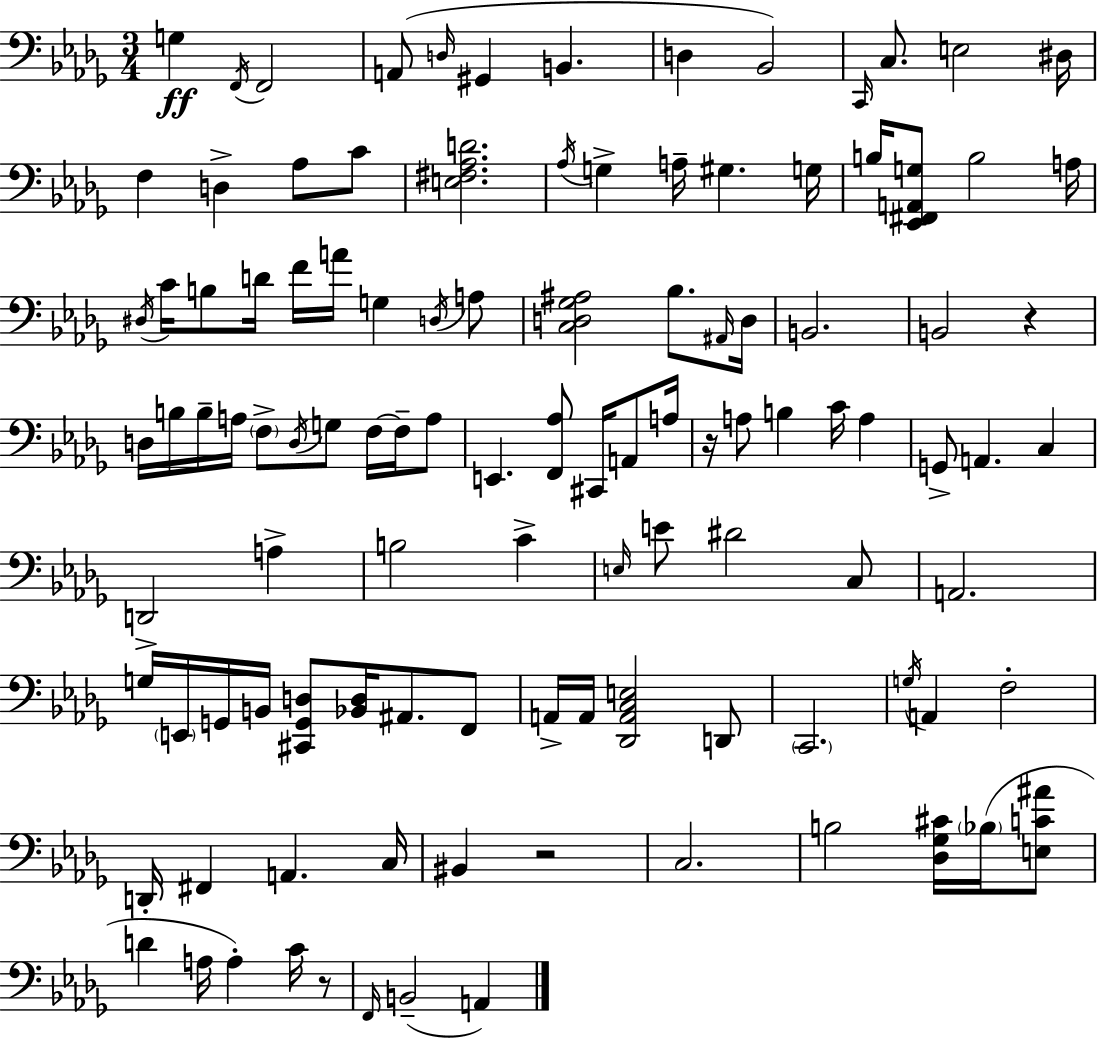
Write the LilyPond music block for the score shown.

{
  \clef bass
  \numericTimeSignature
  \time 3/4
  \key bes \minor
  g4\ff \acciaccatura { f,16 } f,2 | a,8( \grace { d16 } gis,4 b,4. | d4 bes,2) | \grace { c,16 } c8. e2 dis16 | \break f4 d4-> aes8 c'8 | <e fis aes d'>2. | \acciaccatura { aes16 } g4-> a16-- gis4. g16 | b16 <ees, fis, a, g>8 b2 a16 | \break \acciaccatura { dis16 } c'16 b8 d'16 f'16 a'16 g4 \acciaccatura { d16 } a8 | <c d ges ais>2 bes8. \grace { ais,16 } d16 | b,2. | b,2 r4 | \break d16 b16 b16-- a16 \parenthesize f8-> \acciaccatura { d16 } g8 f16~ f16-- a8 | e,4. <f, aes>8 cis,16 a,8 a16 | r16 a8 b4 c'16 a4 | g,8-> a,4. c4 | \break d,2-> a4-> | b2 c'4-> | \grace { e16 } e'8 dis'2 c8 | a,2. | \break g16 \parenthesize e,16 g,16 b,16 <cis, g, d>8 <bes, d>16 ais,8. f,8 | a,16-> a,16 <des, a, c e>2 d,8 | \parenthesize c,2. | \acciaccatura { g16 } a,4 f2-. | \break d,16-. fis,4 a,4. c16 | bis,4 r2 | c2. | b2 <des ges cis'>16 \parenthesize bes16( <e c' ais'>8 | \break d'4 a16 a4-.) c'16 r8 | \grace { f,16 }( b,2-- a,4) | \bar "|."
}